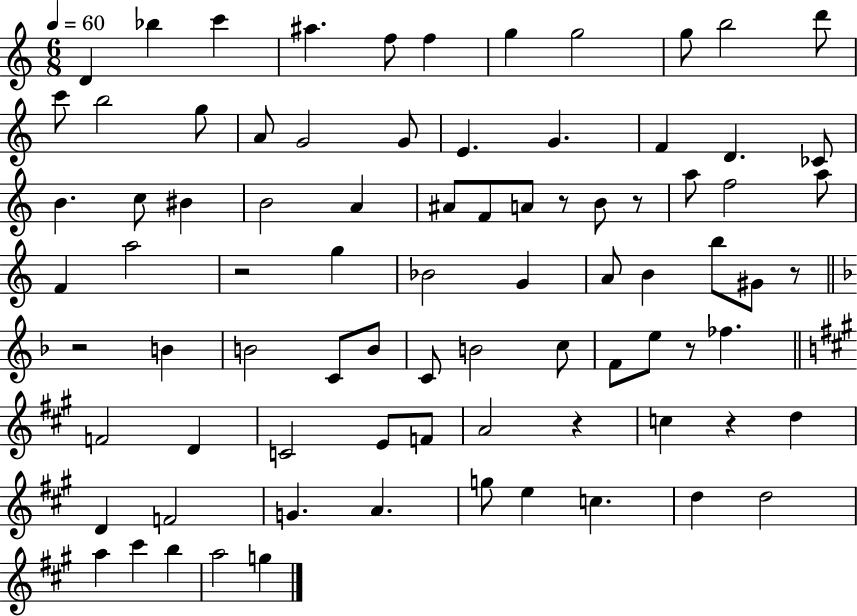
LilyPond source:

{
  \clef treble
  \numericTimeSignature
  \time 6/8
  \key c \major
  \tempo 4 = 60
  d'4 bes''4 c'''4 | ais''4. f''8 f''4 | g''4 g''2 | g''8 b''2 d'''8 | \break c'''8 b''2 g''8 | a'8 g'2 g'8 | e'4. g'4. | f'4 d'4. ces'8 | \break b'4. c''8 bis'4 | b'2 a'4 | ais'8 f'8 a'8 r8 b'8 r8 | a''8 f''2 a''8 | \break f'4 a''2 | r2 g''4 | bes'2 g'4 | a'8 b'4 b''8 gis'8 r8 | \break \bar "||" \break \key f \major r2 b'4 | b'2 c'8 b'8 | c'8 b'2 c''8 | f'8 e''8 r8 fes''4. | \break \bar "||" \break \key a \major f'2 d'4 | c'2 e'8 f'8 | a'2 r4 | c''4 r4 d''4 | \break d'4 f'2 | g'4. a'4. | g''8 e''4 c''4. | d''4 d''2 | \break a''4 cis'''4 b''4 | a''2 g''4 | \bar "|."
}